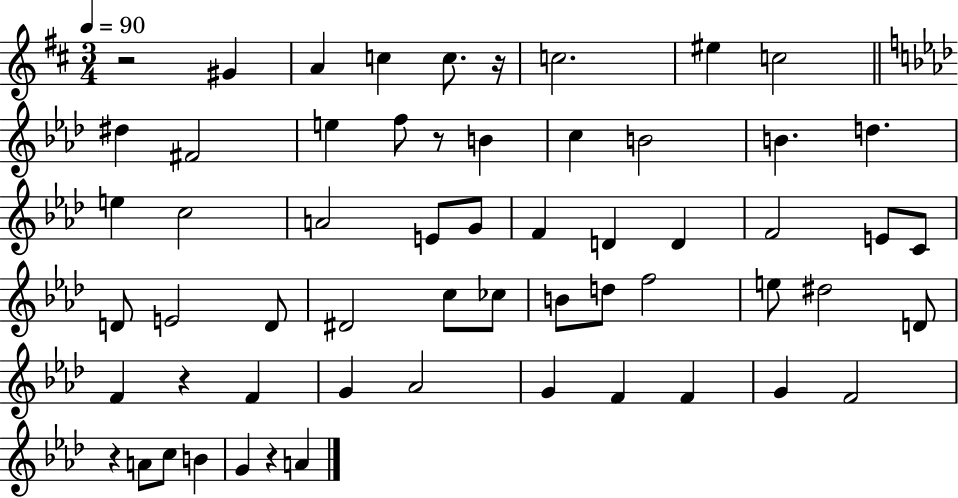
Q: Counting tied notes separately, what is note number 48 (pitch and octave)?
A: F4